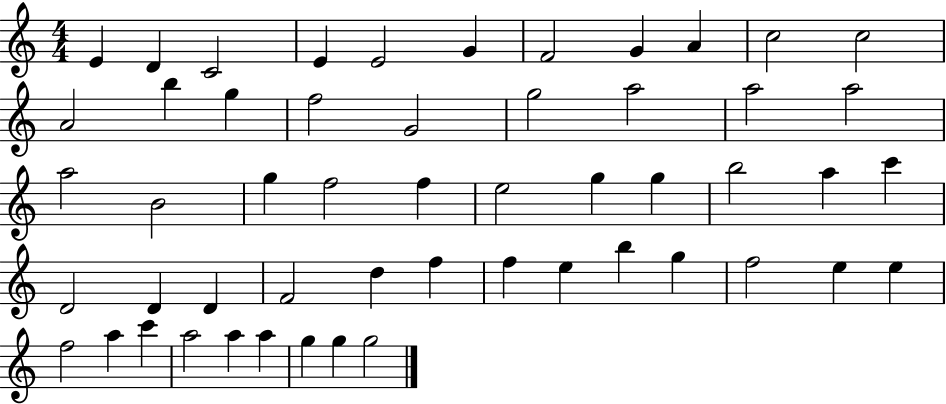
{
  \clef treble
  \numericTimeSignature
  \time 4/4
  \key c \major
  e'4 d'4 c'2 | e'4 e'2 g'4 | f'2 g'4 a'4 | c''2 c''2 | \break a'2 b''4 g''4 | f''2 g'2 | g''2 a''2 | a''2 a''2 | \break a''2 b'2 | g''4 f''2 f''4 | e''2 g''4 g''4 | b''2 a''4 c'''4 | \break d'2 d'4 d'4 | f'2 d''4 f''4 | f''4 e''4 b''4 g''4 | f''2 e''4 e''4 | \break f''2 a''4 c'''4 | a''2 a''4 a''4 | g''4 g''4 g''2 | \bar "|."
}